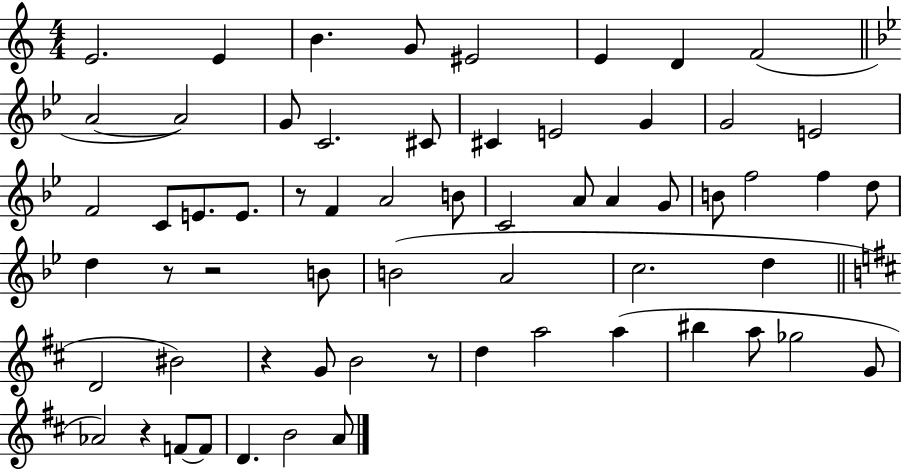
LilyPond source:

{
  \clef treble
  \numericTimeSignature
  \time 4/4
  \key c \major
  e'2. e'4 | b'4. g'8 eis'2 | e'4 d'4 f'2( | \bar "||" \break \key bes \major a'2~ a'2) | g'8 c'2. cis'8 | cis'4 e'2 g'4 | g'2 e'2 | \break f'2 c'8 e'8. e'8. | r8 f'4 a'2 b'8 | c'2 a'8 a'4 g'8 | b'8 f''2 f''4 d''8 | \break d''4 r8 r2 b'8 | b'2( a'2 | c''2. d''4 | \bar "||" \break \key d \major d'2 bis'2) | r4 g'8 b'2 r8 | d''4 a''2 a''4( | bis''4 a''8 ges''2 g'8 | \break aes'2) r4 f'8~ f'8 | d'4. b'2 a'8 | \bar "|."
}